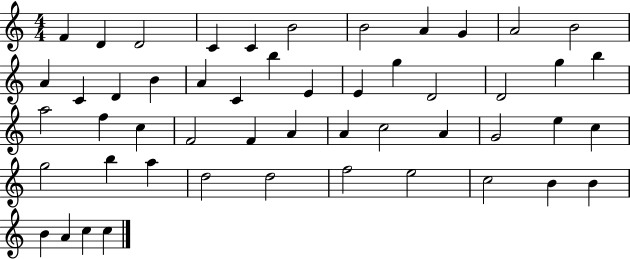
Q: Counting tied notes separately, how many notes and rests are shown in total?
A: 51